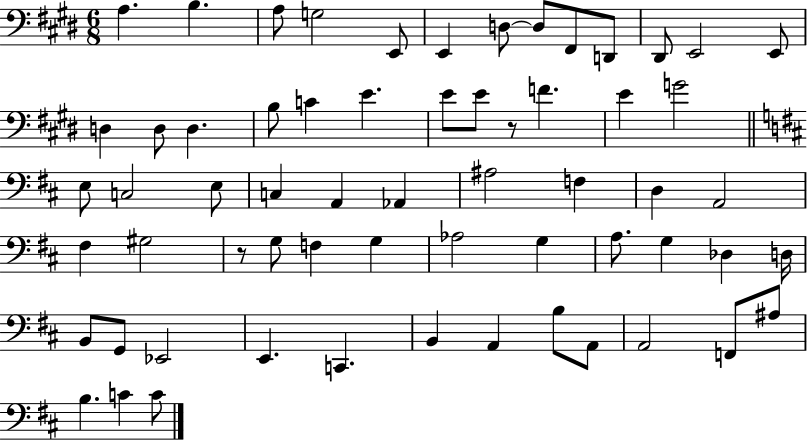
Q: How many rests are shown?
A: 2